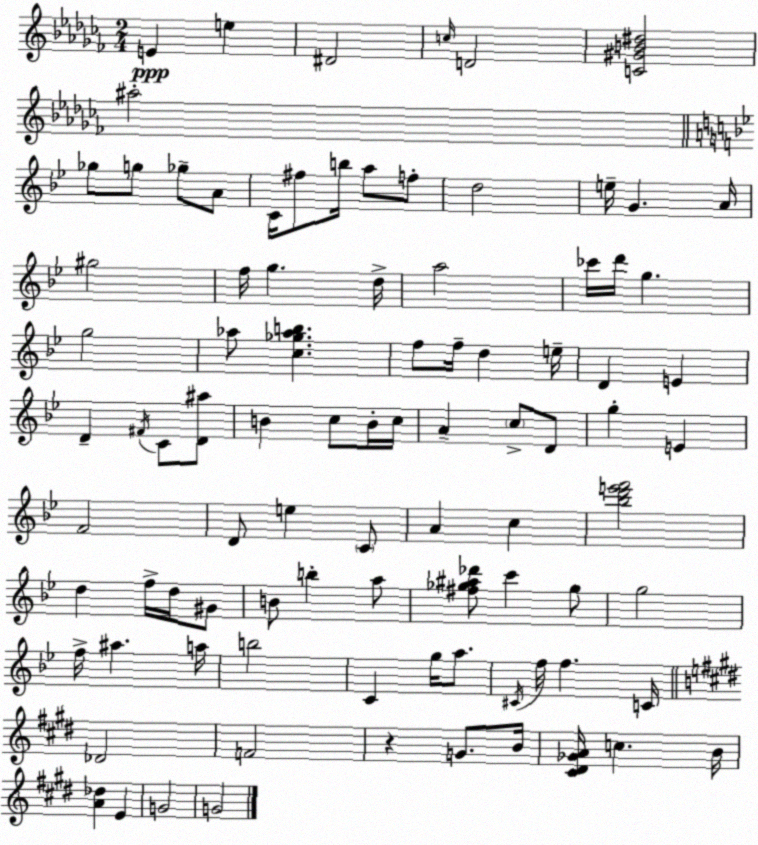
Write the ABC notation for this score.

X:1
T:
M:2/4
L:1/8
K:Abm
!ppp!=E2 =e2 | ^D4 | {=c/2} =D4 | [=C^G=B^d]4 |
.^a4 ||
K:Bb
_g =g !tenuto!_g A | C/2 ^f =b/2 a .=f | d4 | !tenuto!=e/2 G3 A/2 |
^g4 | f/2 g3 !accent!d/2 | a4 | _c'/2 d'/2 g3 |
g4 | _a [c_g_a=b]3 | f !tenuto!f/2 d2 !tenuto!=e/2 | D2 =E2 |
!tenuto!D2 {/^F/2} C [D^a] | =B2 c .=B/2 c/2 | !tenuto!A2 !accent!c D | .g2 =E2 |
F4 | D =e2 C | A2 c2 | [bd'=e'f']4 |
d2 !accent!f/2 d/2 ^G | =B .=b2 a | [^f_g^a_d'] c'2 _g | g4 |
!accent!f/2 ^a3 =a/2 | =b4 | C2 g/2 a3/2 | {/^C/2} f/2 f3 =C/2 ||
K:E
_D4 | =F4 | z2 =G3/2 B/2 | [CD_GA]/2 =c3 B/2 |
[A_d]2 E2 | =G4 | =G4 |]